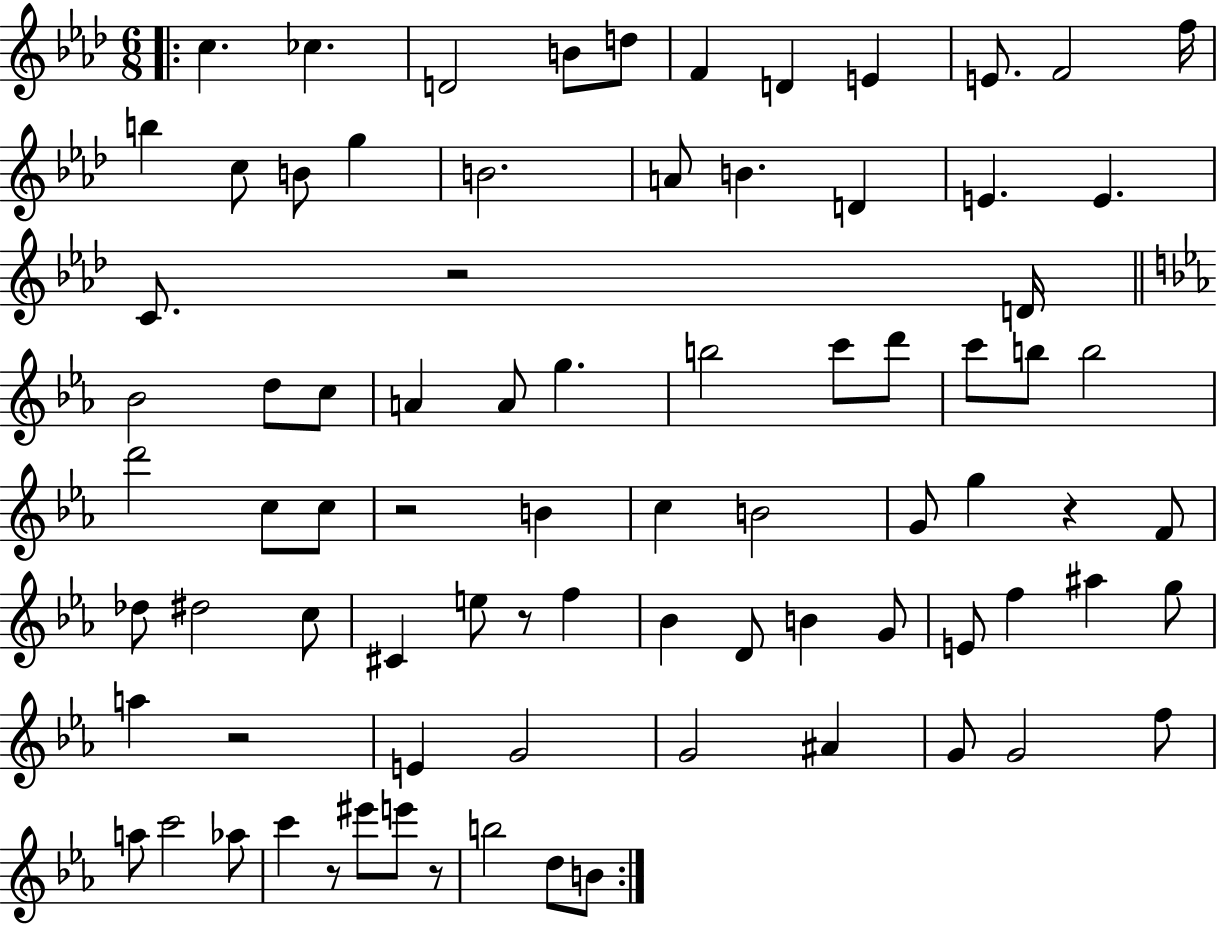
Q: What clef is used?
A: treble